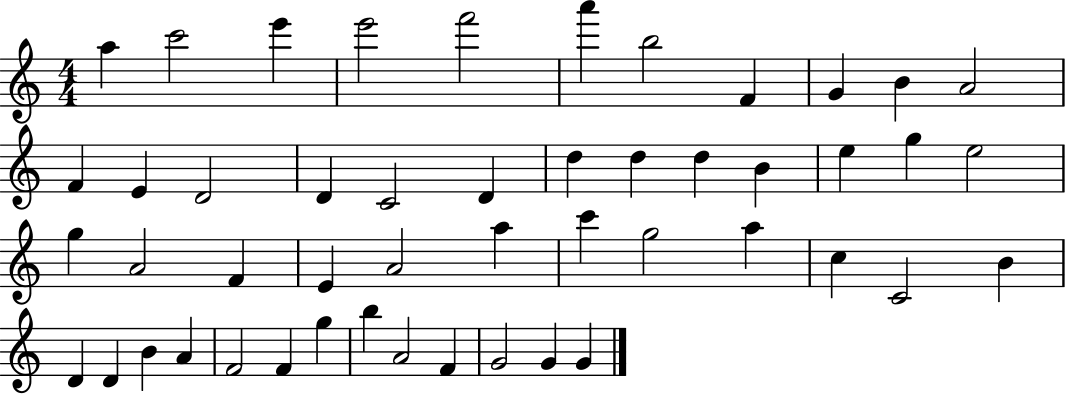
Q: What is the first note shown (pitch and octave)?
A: A5